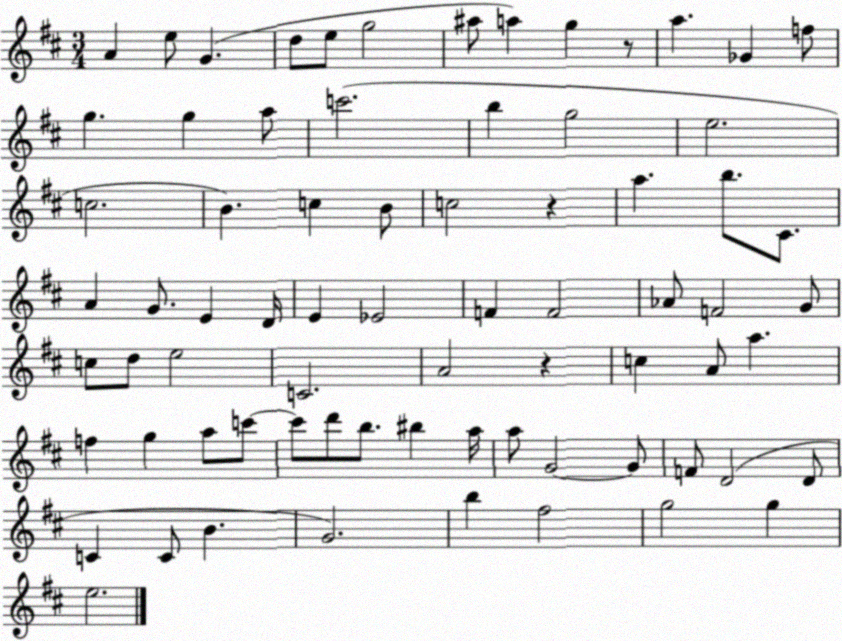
X:1
T:
M:3/4
L:1/8
K:D
A2 e (G3 | d e g4 | ^a =a2) g2 z | a3 _G2 =f |
g3 g2 a | (=c'6 | b2 g4 | e6 |
=c6 | B3) =c2 B | =c4 z2 | a3 b3/2 C3/2 |
A2 G3/2 E2 D/2 | E2 _E4 | =F2 =F4 | _A =F4 G |
=c d e4 | =C6 | A4 z2 | =c2 A a3 |
=f2 g2 a =c'- | =c' d' b3/2 ^b2 a/2 | a G4- G | =F (D4 D |
=C2 =C B3 | G6) | b2 f4 | g4 g2 |
e6 |]